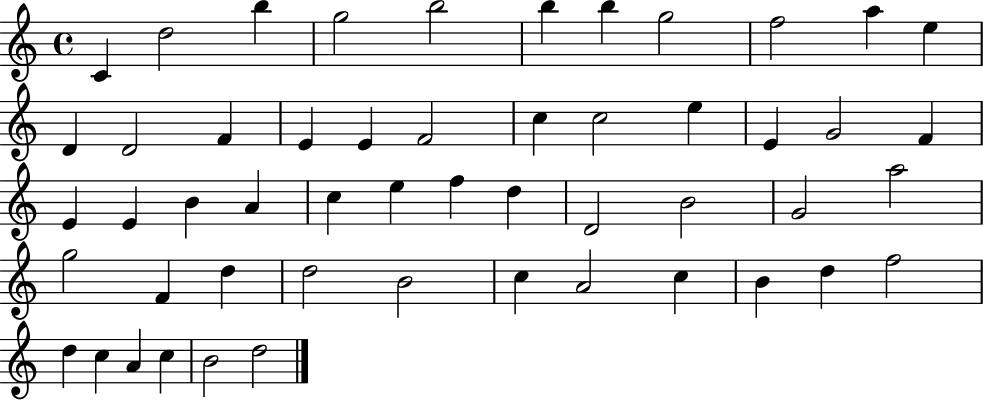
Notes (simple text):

C4/q D5/h B5/q G5/h B5/h B5/q B5/q G5/h F5/h A5/q E5/q D4/q D4/h F4/q E4/q E4/q F4/h C5/q C5/h E5/q E4/q G4/h F4/q E4/q E4/q B4/q A4/q C5/q E5/q F5/q D5/q D4/h B4/h G4/h A5/h G5/h F4/q D5/q D5/h B4/h C5/q A4/h C5/q B4/q D5/q F5/h D5/q C5/q A4/q C5/q B4/h D5/h